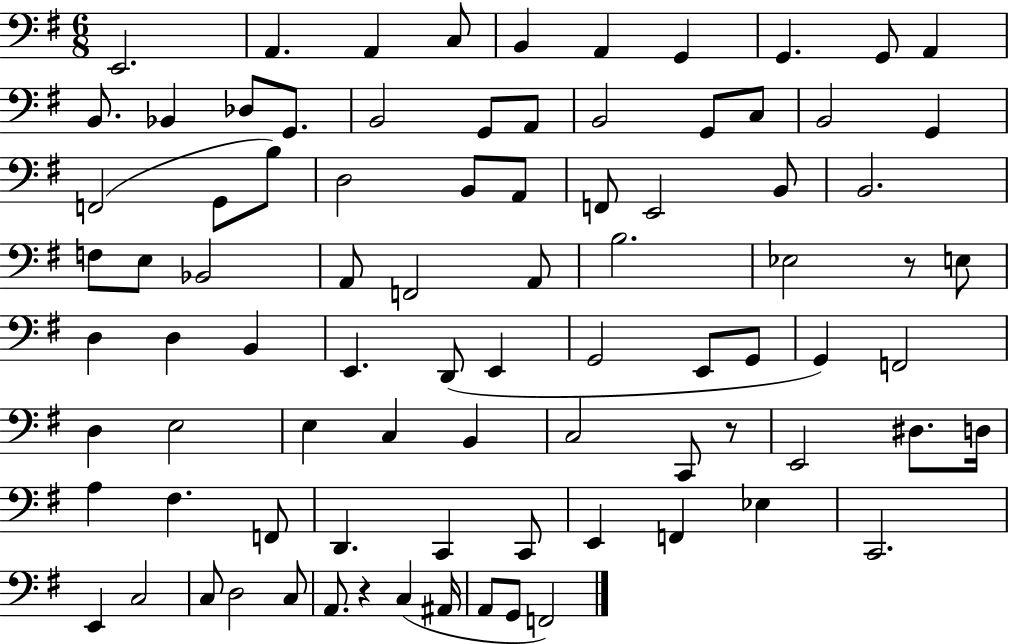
X:1
T:
M:6/8
L:1/8
K:G clef=bass
E,,6 | A,,3 A,,2 C, | B,,2 A,,2 G,,2 | G,,3 G,, A,,2 |
B,,3/2 _B,,2 _D, G,,3/2 | B,,4 G,, A,, | B,,4 G,, C, | B,,4 G,,2 |
(=F,,4 G,, B,) | D,4 B,, A,, | =F,, E,,4 B,, | B,,6 |
=F, E, _B,,4 | A,, =F,,4 A,, | B,6 | _E,4 z =E, |
D,2 D,2 B,,2 | E,,3 (D,, E,,2 | G,,4 E,, G,, | G,,2) =F,,4 |
D,2 E,4 | E,2 C,2 B,,2 | C,4 C,, z | E,,4 ^D,3/2 =D,/2 |
A,2 F,3 =F,, | D,,3 C,,2 C,, | E,,2 =F,,2 _E,2 | C,,6 |
E,,2 C,4 | C, D,4 C, | A,,3/2 z2 (C,2 ^A,,/2 | A,, G,, =F,,4) |]